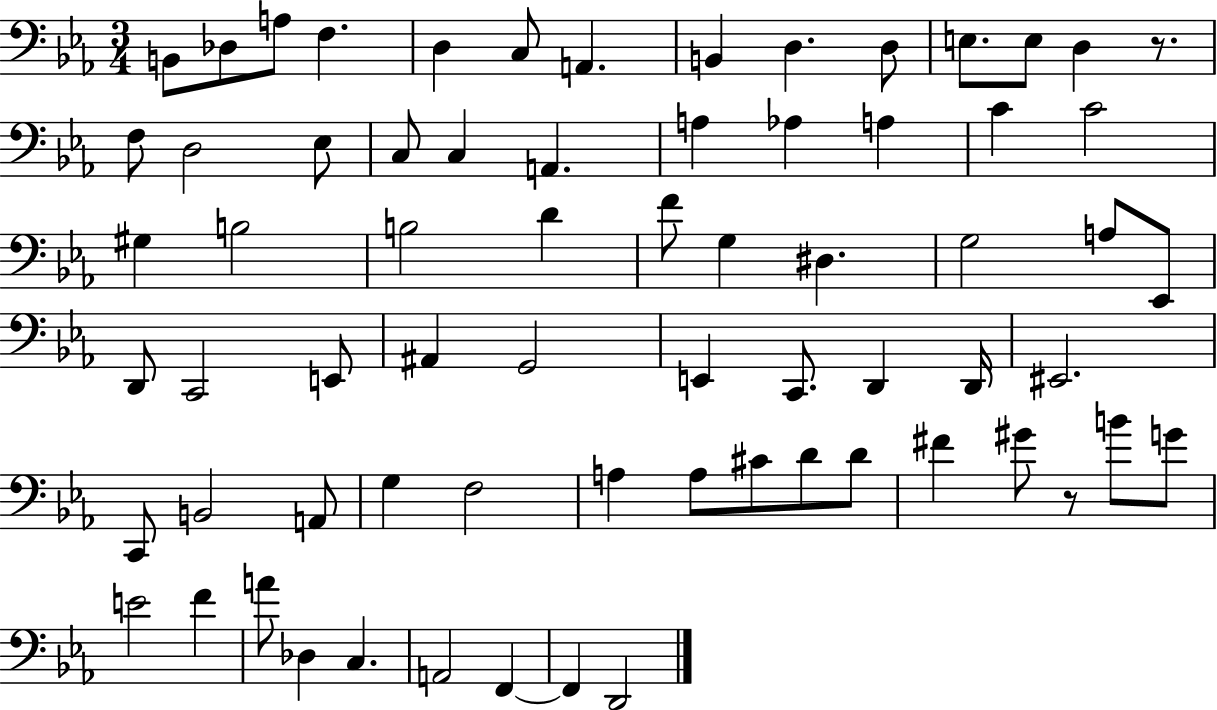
{
  \clef bass
  \numericTimeSignature
  \time 3/4
  \key ees \major
  b,8 des8 a8 f4. | d4 c8 a,4. | b,4 d4. d8 | e8. e8 d4 r8. | \break f8 d2 ees8 | c8 c4 a,4. | a4 aes4 a4 | c'4 c'2 | \break gis4 b2 | b2 d'4 | f'8 g4 dis4. | g2 a8 ees,8 | \break d,8 c,2 e,8 | ais,4 g,2 | e,4 c,8. d,4 d,16 | eis,2. | \break c,8 b,2 a,8 | g4 f2 | a4 a8 cis'8 d'8 d'8 | fis'4 gis'8 r8 b'8 g'8 | \break e'2 f'4 | a'8 des4 c4. | a,2 f,4~ | f,4 d,2 | \break \bar "|."
}